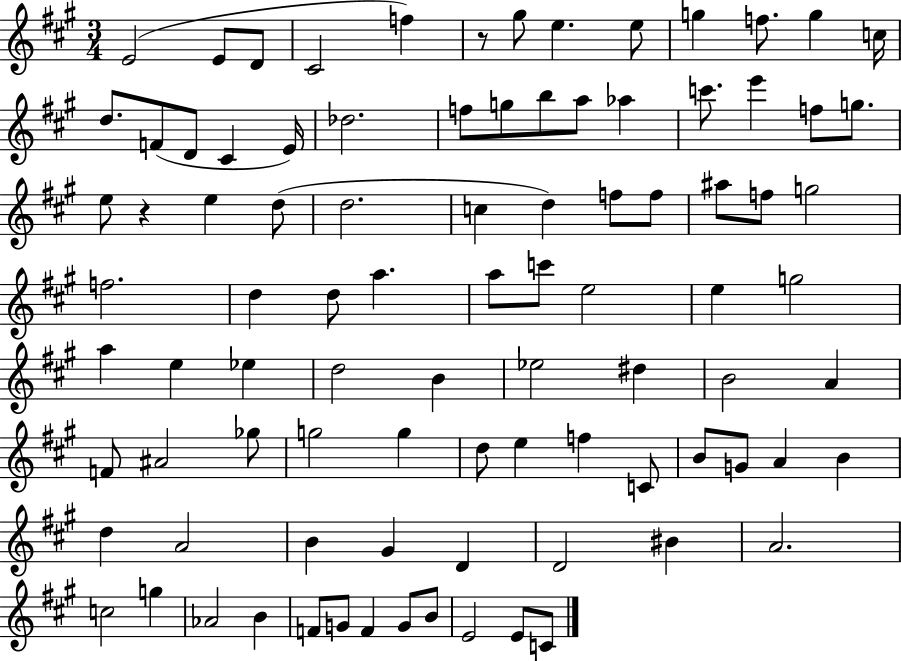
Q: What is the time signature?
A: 3/4